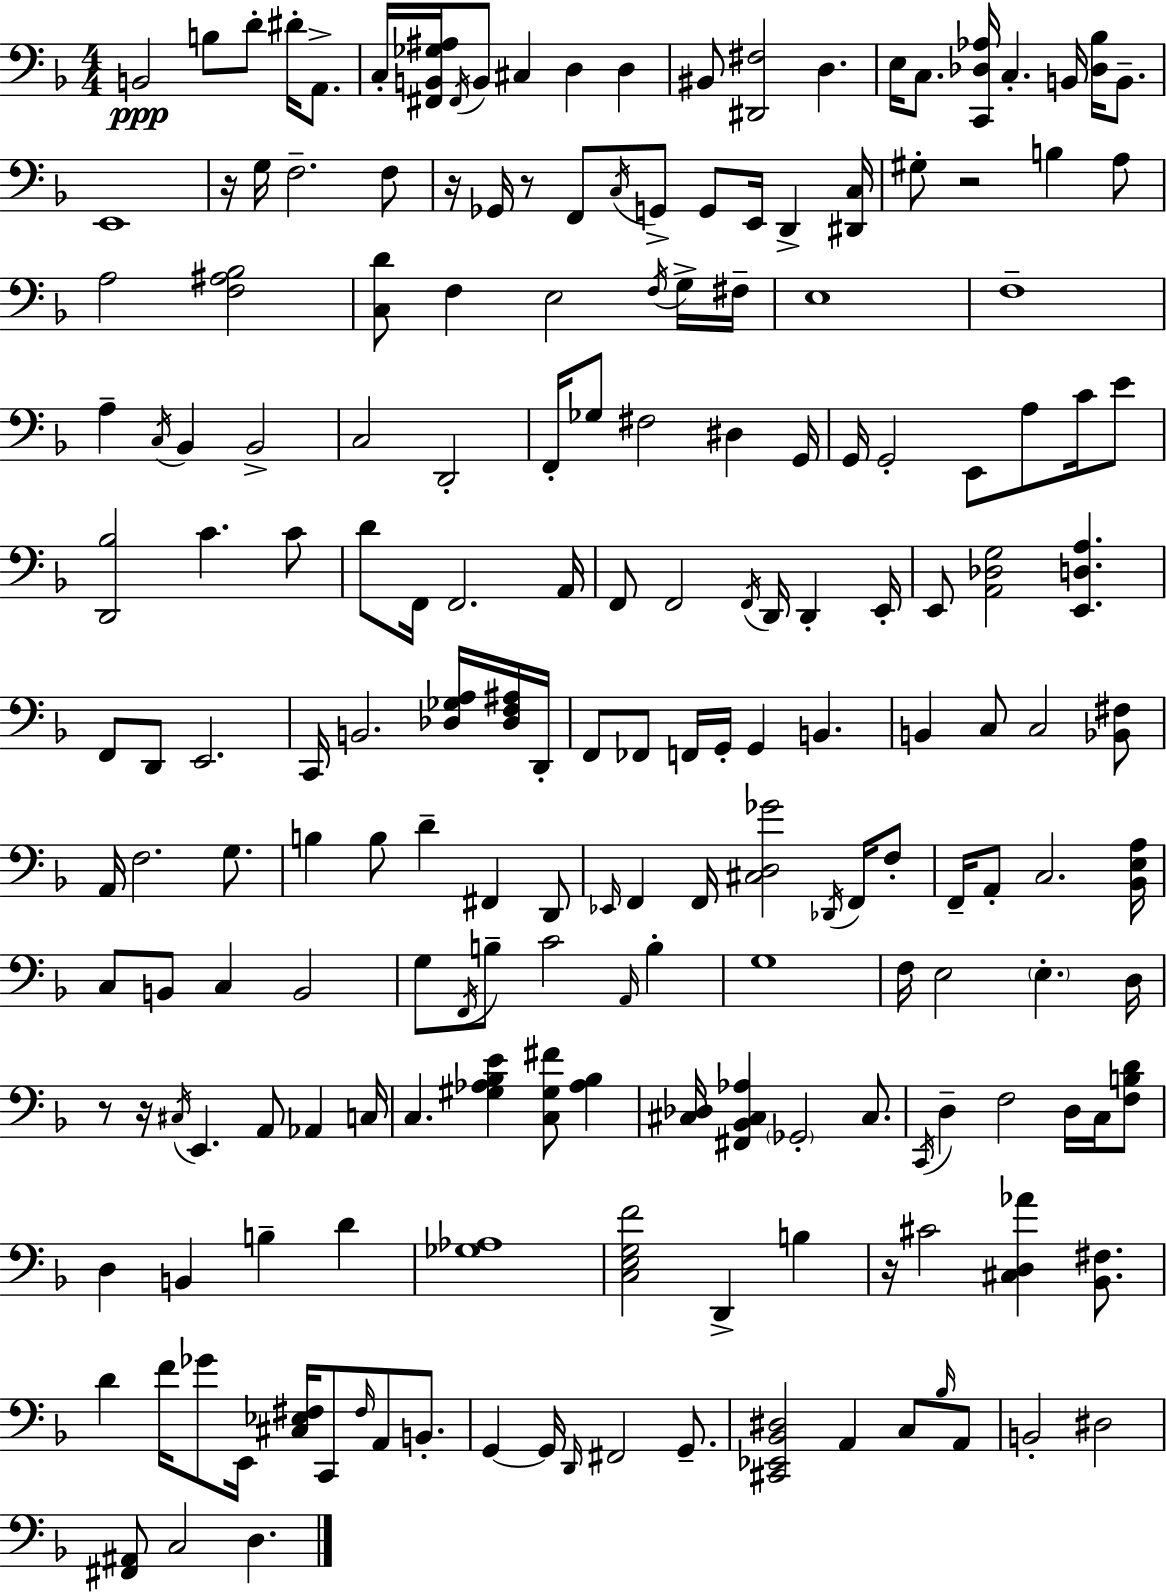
{
  \clef bass
  \numericTimeSignature
  \time 4/4
  \key d \minor
  b,2\ppp b8 d'8-. dis'16-. a,8.-> | c16-. <fis, b, ges ais>16 \acciaccatura { fis,16 } b,8 cis4 d4 d4 | bis,8 <dis, fis>2 d4. | e16 c8. <c, des aes>16 c4.-. b,16 <des bes>16 b,8.-- | \break e,1 | r16 g16 f2.-- f8 | r16 ges,16 r8 f,8 \acciaccatura { c16 } g,8-> g,8 e,16 d,4-> <dis, c>16 | gis8-. r2 b4 a8 | \break a2 <f ais bes>2 | <c d'>8 f4 e2 \acciaccatura { f16 } g16-> fis16-- | e1 | f1-- | \break a4-- \acciaccatura { c16 } bes,4 bes,2-> | c2 d,2-. | f,16-. ges8 fis2 dis4 g,16 | g,16 g,2-. e,8 a8 c'16 e'8 | \break <d, bes>2 c'4. c'8 | d'8 f,16 f,2. a,16 | f,8 f,2 \acciaccatura { f,16 } d,16 d,4-. e,16-. | e,8 <a, des g>2 <e, d a>4. | \break f,8 d,8 e,2. | c,16 b,2. <des ges a>16 <des f ais>16 d,16-. | f,8 fes,8 f,16 g,16-. g,4 b,4. | b,4 c8 c2 <bes, fis>8 | \break a,16 f2. g8. | b4 b8 d'4-- fis,4 d,8 | \grace { ees,16 } f,4 f,16 <cis d ges'>2 \acciaccatura { des,16 } f,16 f8-. | f,16-- a,8-. c2. <bes, e a>16 | \break c8 b,8 c4 b,2 | g8 \acciaccatura { f,16 } b8-- c'2 \grace { a,16 } b4-. | g1 | f16 e2 \parenthesize e4.-. d16 | \break r8 r16 \acciaccatura { cis16 } e,4. a,8 aes,4 c16 | c4. <gis aes bes e'>4 <c gis fis'>8 <aes bes>4 | <cis des>16 <fis, bes, cis aes>4 \parenthesize ges,2-. cis8. | \acciaccatura { c,16 } d4-- f2 d16 c16 <f b d'>8 | \break d4 b,4 b4-- d'4 | <ges aes>1 | <c e g f'>2 d,4-> b4 | r16 cis'2 <cis d aes'>4 <bes, fis>8. | \break d'4 f'16 ges'8 e,16 <cis ees fis>16 c,8 \grace { fis16 } a,8 b,8.-. | g,4~ g,16 \grace { d,16 } fis,2 g,8.-- | <cis, ees, bes, dis>2 a,4 c8 \grace { bes16 } a,8 | b,2-. dis2 | \break <fis, ais,>8 c2 d4. | \bar "|."
}